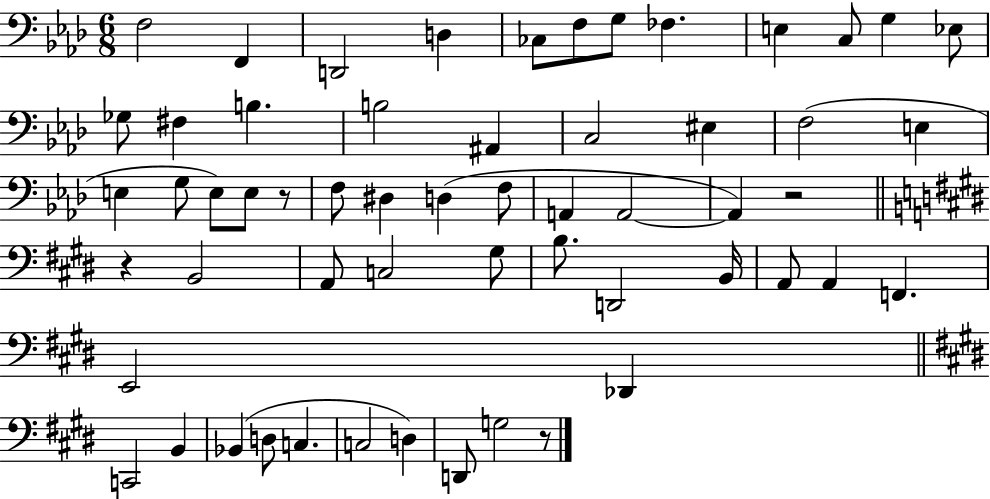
X:1
T:
M:6/8
L:1/8
K:Ab clef=bass
F,4 F,,2 | =D,,4 =D,2 | _C, F, G, _F,3 | =E,2 C, G,2 _E, |
_G, ^F,2 =B,3 | =B,4 ^A,,2 | C,4 ^E,2 | (F,4 =E,2 |
=E,2 G, =E,) =E, z | F, ^D,2 (=D,2 F, | =A,,2 =A,,4- | =A,,2) z4 ||
K:E clef=bass
z2 B,,4 | A,, =C,4 G, | B,3/2 =D,,4 B,,/2 | A,, A,,2 =F,,3 |
E,,4 _D,,2 ||
K:E clef=bass
=C,,4 B,,2 | (_B,,2 =D, =C,3 | =C,4 =D,2) | =D,, =G,4 z |]